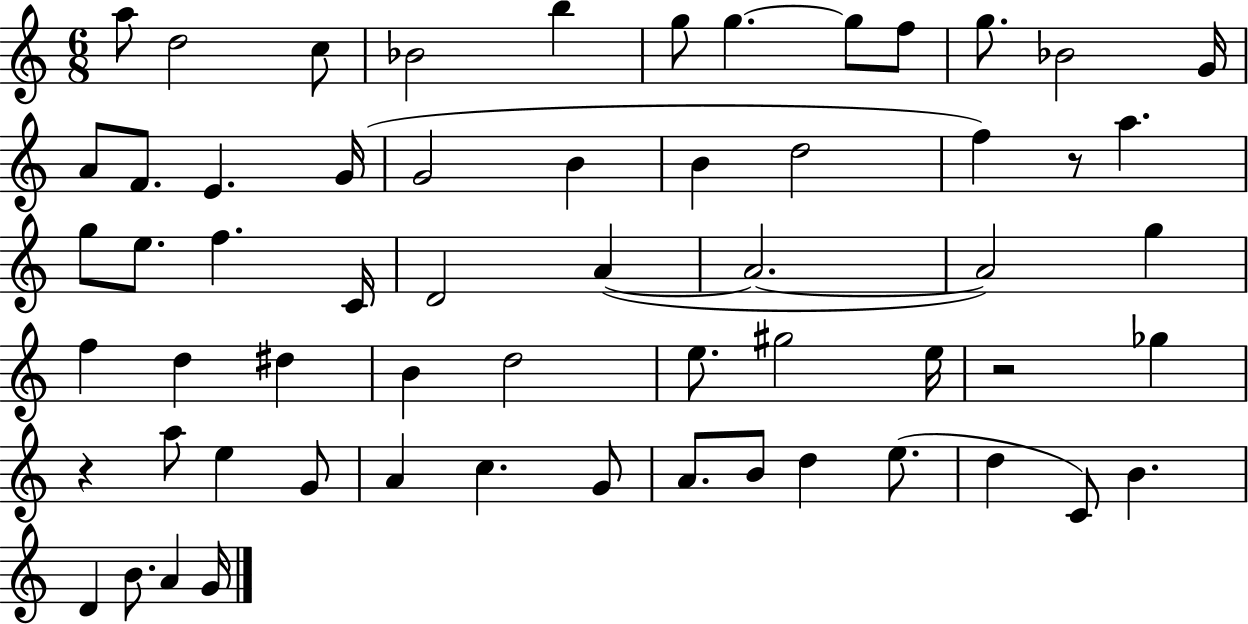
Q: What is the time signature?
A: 6/8